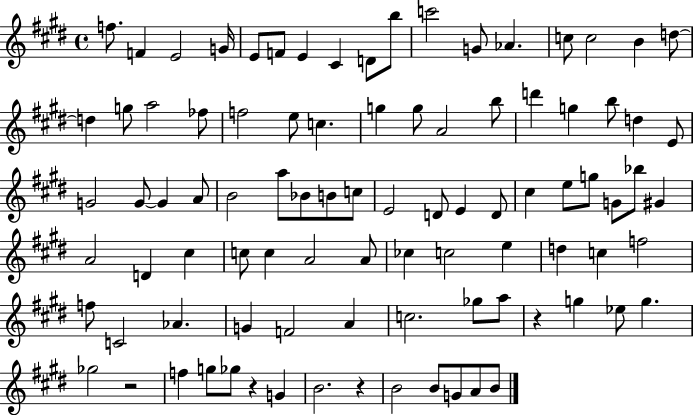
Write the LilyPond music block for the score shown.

{
  \clef treble
  \time 4/4
  \defaultTimeSignature
  \key e \major
  f''8. f'4 e'2 g'16 | e'8 f'8 e'4 cis'4 d'8 b''8 | c'''2 g'8 aes'4. | c''8 c''2 b'4 d''8~ | \break d''4 g''8 a''2 fes''8 | f''2 e''8 c''4. | g''4 g''8 a'2 b''8 | d'''4 g''4 b''8 d''4 e'8 | \break g'2 g'8~ g'4 a'8 | b'2 a''8 bes'8 b'8 c''8 | e'2 d'8 e'4 d'8 | cis''4 e''8 g''8 g'8 bes''8 gis'4 | \break a'2 d'4 cis''4 | c''8 c''4 a'2 a'8 | ces''4 c''2 e''4 | d''4 c''4 f''2 | \break f''8 c'2 aes'4. | g'4 f'2 a'4 | c''2. ges''8 a''8 | r4 g''4 ees''8 g''4. | \break ges''2 r2 | f''4 g''8 ges''8 r4 g'4 | b'2. r4 | b'2 b'8 g'8 a'8 b'8 | \break \bar "|."
}